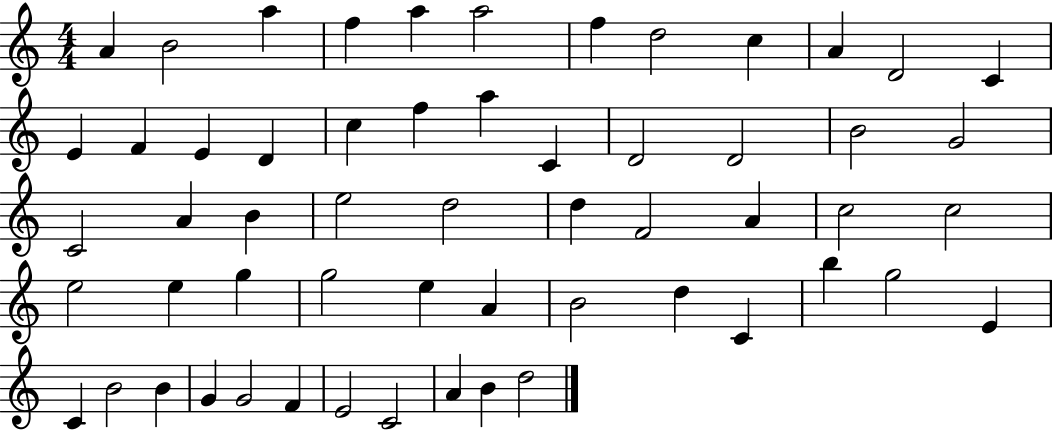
{
  \clef treble
  \numericTimeSignature
  \time 4/4
  \key c \major
  a'4 b'2 a''4 | f''4 a''4 a''2 | f''4 d''2 c''4 | a'4 d'2 c'4 | \break e'4 f'4 e'4 d'4 | c''4 f''4 a''4 c'4 | d'2 d'2 | b'2 g'2 | \break c'2 a'4 b'4 | e''2 d''2 | d''4 f'2 a'4 | c''2 c''2 | \break e''2 e''4 g''4 | g''2 e''4 a'4 | b'2 d''4 c'4 | b''4 g''2 e'4 | \break c'4 b'2 b'4 | g'4 g'2 f'4 | e'2 c'2 | a'4 b'4 d''2 | \break \bar "|."
}